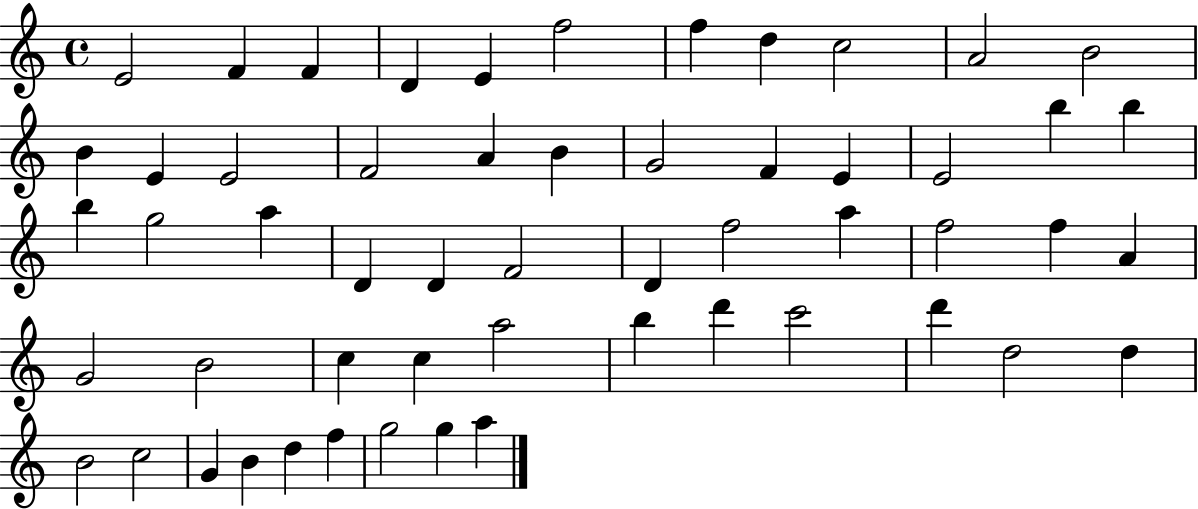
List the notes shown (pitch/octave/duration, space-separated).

E4/h F4/q F4/q D4/q E4/q F5/h F5/q D5/q C5/h A4/h B4/h B4/q E4/q E4/h F4/h A4/q B4/q G4/h F4/q E4/q E4/h B5/q B5/q B5/q G5/h A5/q D4/q D4/q F4/h D4/q F5/h A5/q F5/h F5/q A4/q G4/h B4/h C5/q C5/q A5/h B5/q D6/q C6/h D6/q D5/h D5/q B4/h C5/h G4/q B4/q D5/q F5/q G5/h G5/q A5/q